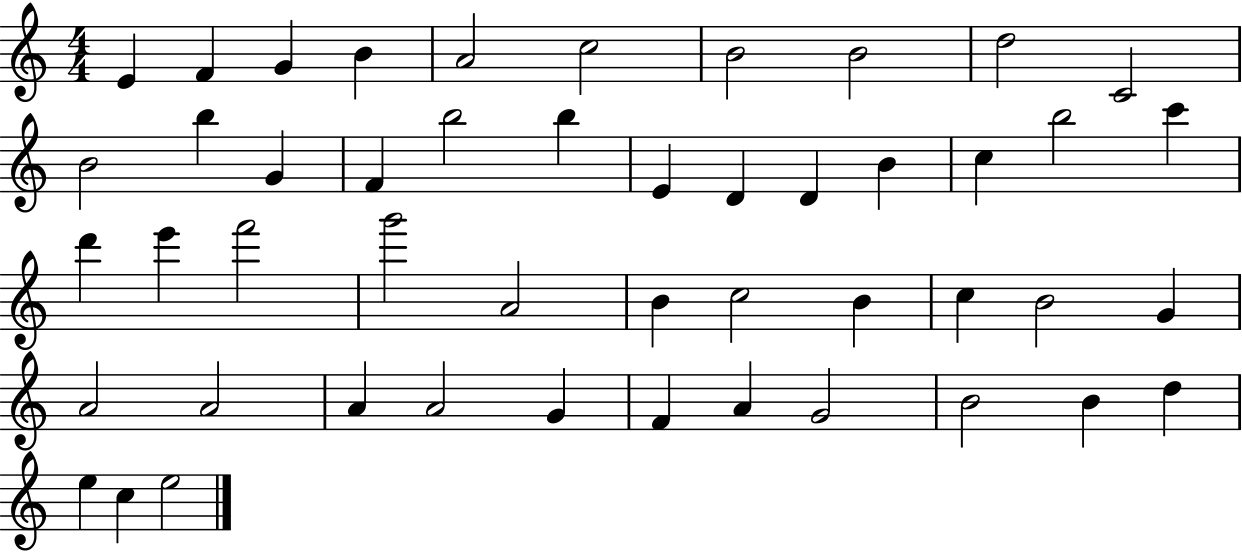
X:1
T:
M:4/4
L:1/8
K:C
E2 F2 G2 B2 | A4 c4 | B4 B4 | d4 C4 |
B4 b2 G2 | F2 b4 b2 | E2 D2 D2 B2 | c2 b4 c'2 |
d'2 e'2 f'4 | g'4 A4 | B2 c4 B2 | c2 B4 G2 |
A4 A4 | A2 A4 G2 | F2 A2 G4 | B4 B2 d2 |
e2 c2 e4 |]